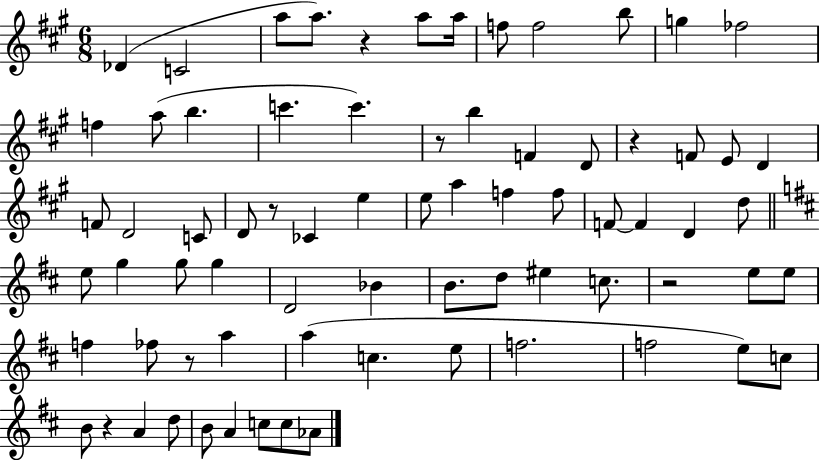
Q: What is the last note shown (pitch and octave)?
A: Ab4